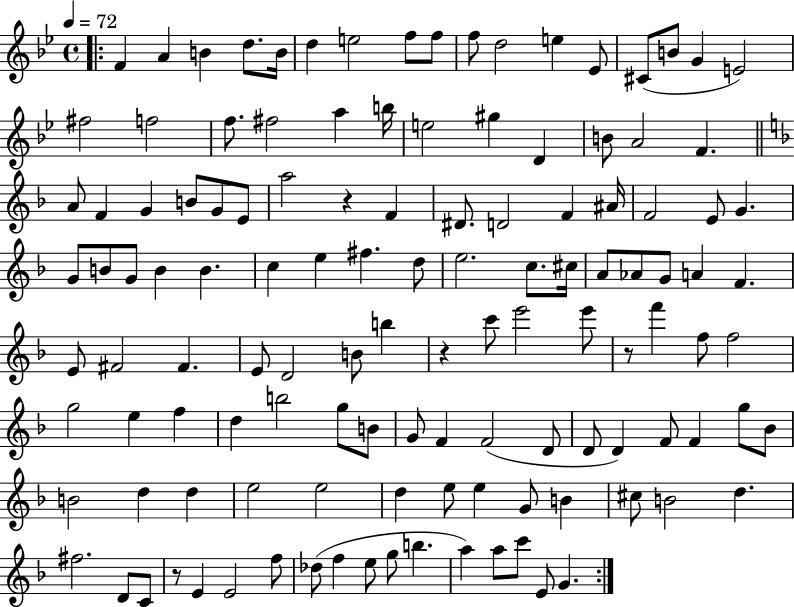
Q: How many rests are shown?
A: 4